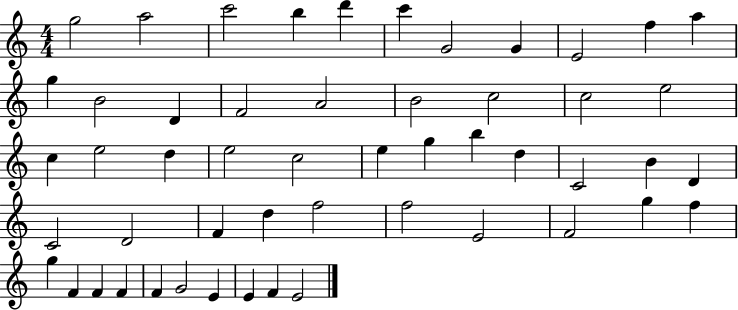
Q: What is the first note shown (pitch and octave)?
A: G5